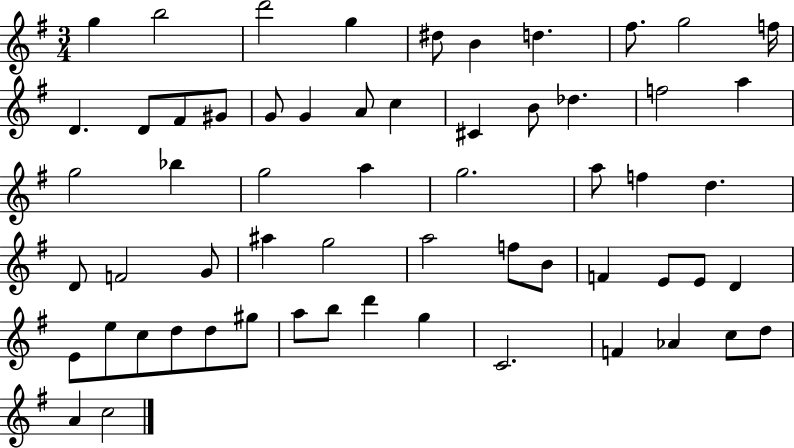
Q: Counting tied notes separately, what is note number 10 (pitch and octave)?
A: F5